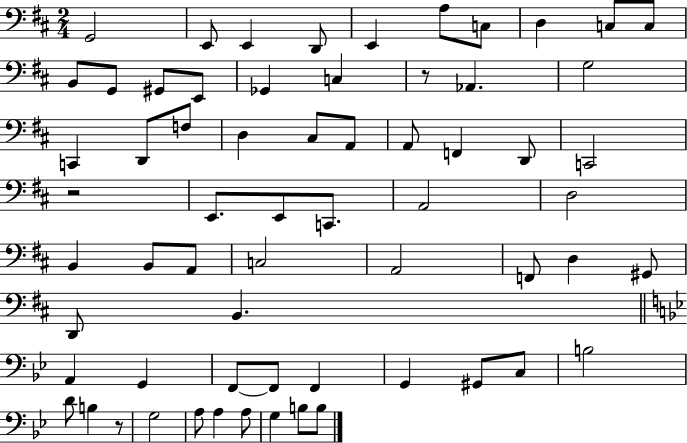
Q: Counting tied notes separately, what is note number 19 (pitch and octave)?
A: C2